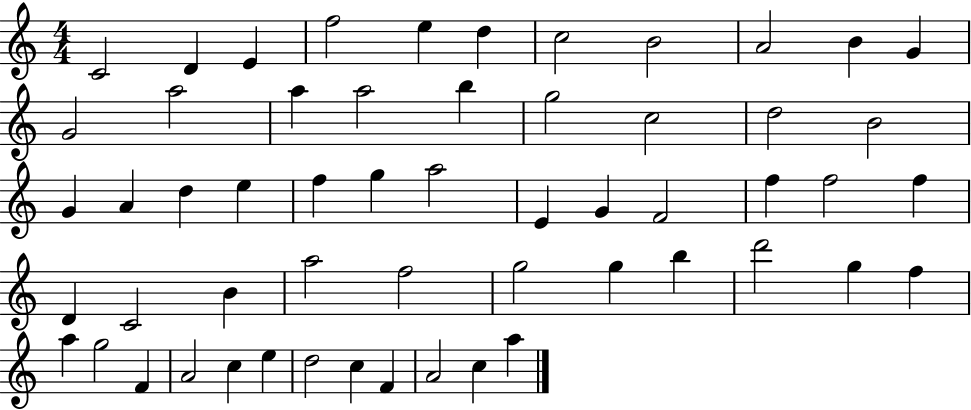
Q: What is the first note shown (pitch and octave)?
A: C4